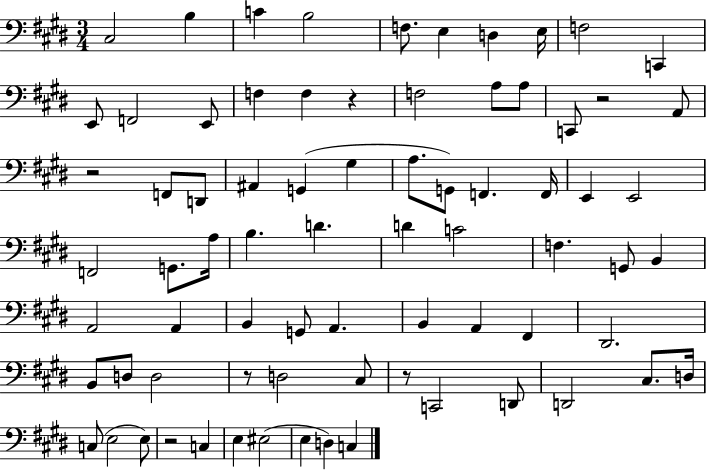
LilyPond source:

{
  \clef bass
  \numericTimeSignature
  \time 3/4
  \key e \major
  cis2 b4 | c'4 b2 | f8. e4 d4 e16 | f2 c,4 | \break e,8 f,2 e,8 | f4 f4 r4 | f2 a8 a8 | c,8 r2 a,8 | \break r2 f,8 d,8 | ais,4 g,4( gis4 | a8. g,8) f,4. f,16 | e,4 e,2 | \break f,2 g,8. a16 | b4. d'4. | d'4 c'2 | f4. g,8 b,4 | \break a,2 a,4 | b,4 g,8 a,4. | b,4 a,4 fis,4 | dis,2. | \break b,8 d8 d2 | r8 d2 cis8 | r8 c,2 d,8 | d,2 cis8. d16 | \break c8( e2 e8) | r2 c4 | e4 eis2( | e4 d4) c4 | \break \bar "|."
}